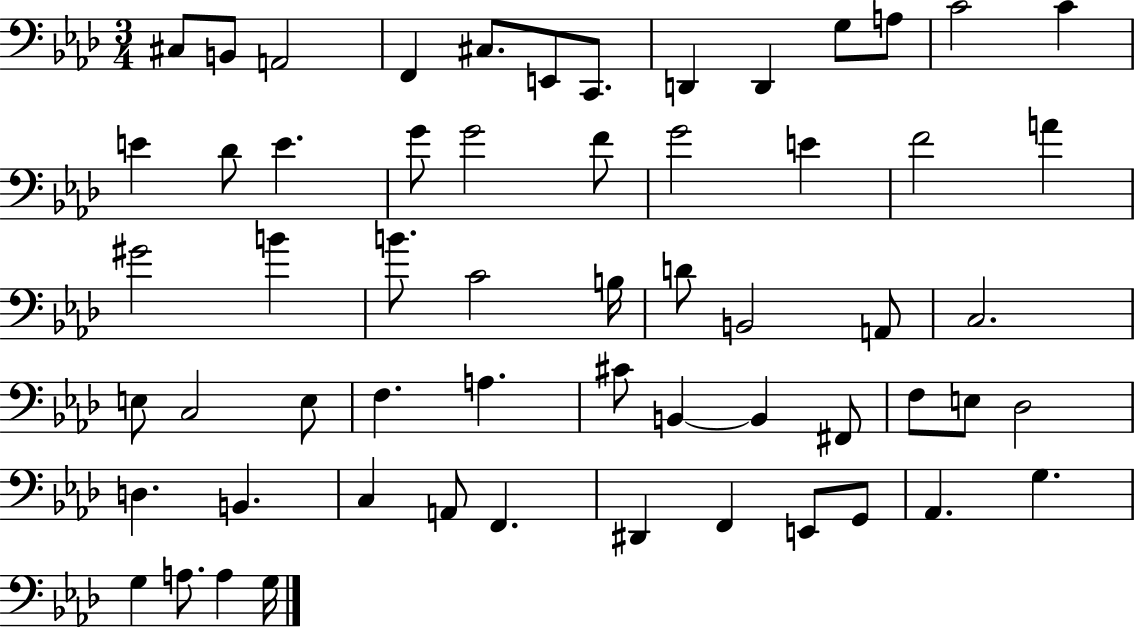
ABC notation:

X:1
T:
M:3/4
L:1/8
K:Ab clef=bass
^C, =B,, =A,,4 | F,,2 ^C,3/2 =E,, =C,,3/2 | =D,,2 =D,,2 G, =A, | C4 C2 |
=E2 D =E3 | G G4 F | G4 =E2 | F4 =A2 |
^G4 =B2 | =B3/2 C4 =B,/2 | =D =B,,4 =A,, | C,6 |
=E, C,4 =E, | F,3 =A,3 | ^C =B,,2- =B,,2 ^F,, | F, =E, D,4 |
=D,3 =B,,3 | C,2 =A,, F,,3 | ^D,,2 F,,2 =E,, G,, | A,,3 G,3 |
G,2 =A,3/2 =A,2 G,/2 |]